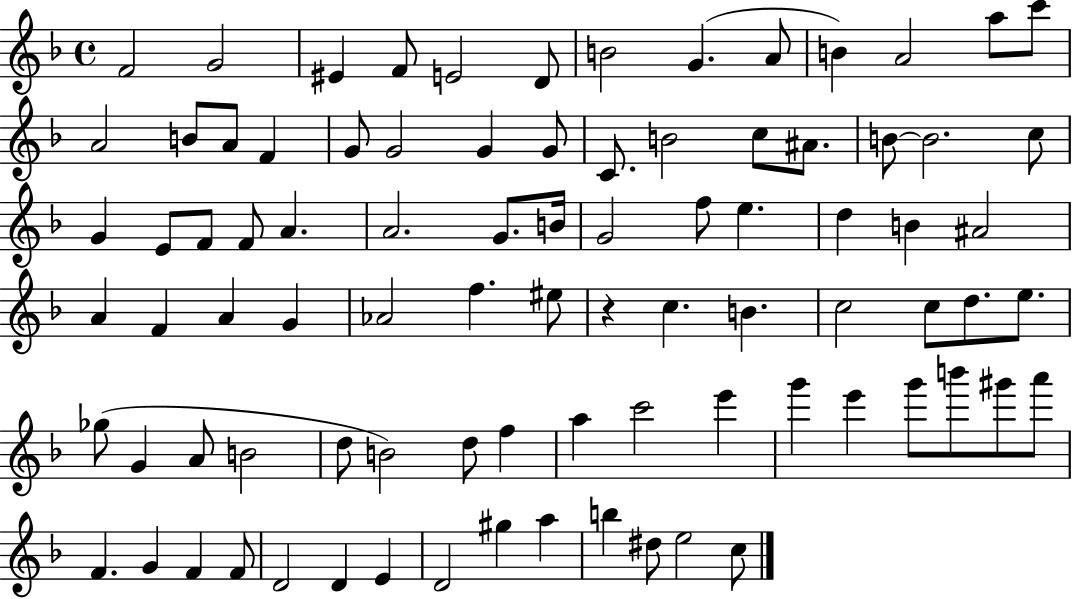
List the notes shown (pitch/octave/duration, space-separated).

F4/h G4/h E#4/q F4/e E4/h D4/e B4/h G4/q. A4/e B4/q A4/h A5/e C6/e A4/h B4/e A4/e F4/q G4/e G4/h G4/q G4/e C4/e. B4/h C5/e A#4/e. B4/e B4/h. C5/e G4/q E4/e F4/e F4/e A4/q. A4/h. G4/e. B4/s G4/h F5/e E5/q. D5/q B4/q A#4/h A4/q F4/q A4/q G4/q Ab4/h F5/q. E#5/e R/q C5/q. B4/q. C5/h C5/e D5/e. E5/e. Gb5/e G4/q A4/e B4/h D5/e B4/h D5/e F5/q A5/q C6/h E6/q G6/q E6/q G6/e B6/e G#6/e A6/e F4/q. G4/q F4/q F4/e D4/h D4/q E4/q D4/h G#5/q A5/q B5/q D#5/e E5/h C5/e